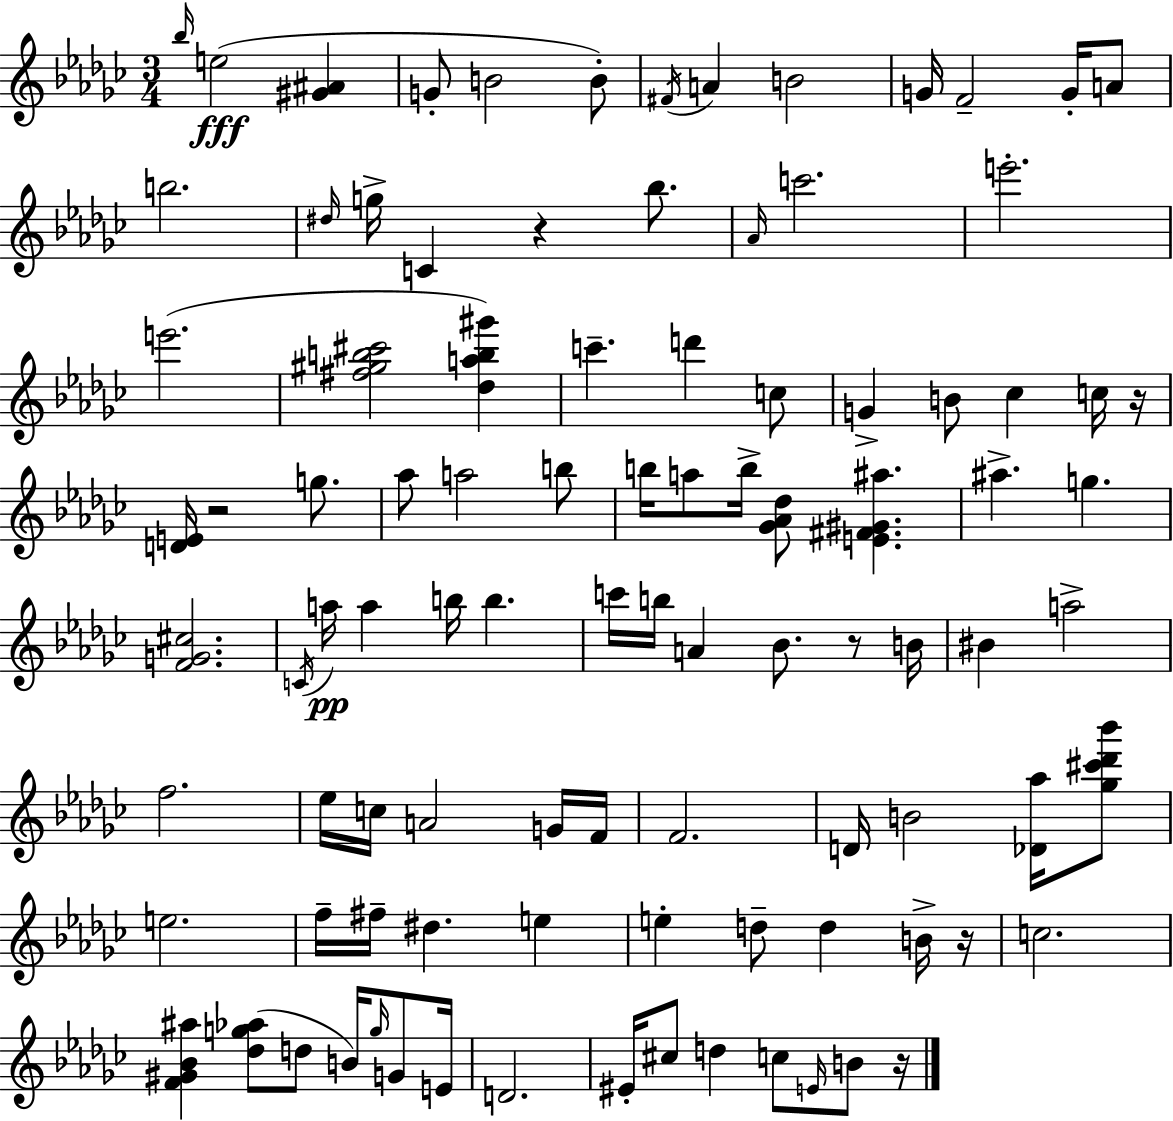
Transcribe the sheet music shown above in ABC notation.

X:1
T:
M:3/4
L:1/8
K:Ebm
{b/2} (!fff!=e4 [^G^A]2 | .=G =B4 .=B) | {/^F/2} =A2 =B4 | =G/2 !tenuto!F4 .=G/2 =A |
=b6 | {^d/2} !accent!=g/2 =C2 z2 b3/2 | {A/2} =c'6 | .=e'6 |
(=e'6 | [^f^g=b^c']4 [d=a=b^g']2) | !tenuto!=c'3 =d'2 =c | !accent!=G2 =B c2 =c/2 z/2 |
[=D=E]/2 z4 =g3/2 | a =a4 =b | =b/2 =a !accent!=b/2 [G_Ad] [=E^F^G^a]3 | !accent!^a3 =g3 |
[F=G^c]6 | {/=C/2} !pp!=a/2 =a2 =b/2 =b3 | =c'/2 =b/2 =A2 _B3/2 z =B/2 | ^B2 !accent!=a4 |
f6 | e/2 =c/2 =A4 =G/2 F/2 | F6 | =D/2 =B4 [_Da]/2 [g^c'_d'_b'] |
=e6 | !tenuto!f/2 !tenuto!^f/2 ^d3 =e2 | .=e2 !tenuto!=d =d2 !accent!=B/2 z/2 | =c6 |
[F^GB^a]2 ([d=g_a] =d =B/2) {=g/2} =G =E/2 | =D6 | .^E/2 ^c =d2 =c {=E/2} =B z/2 |]